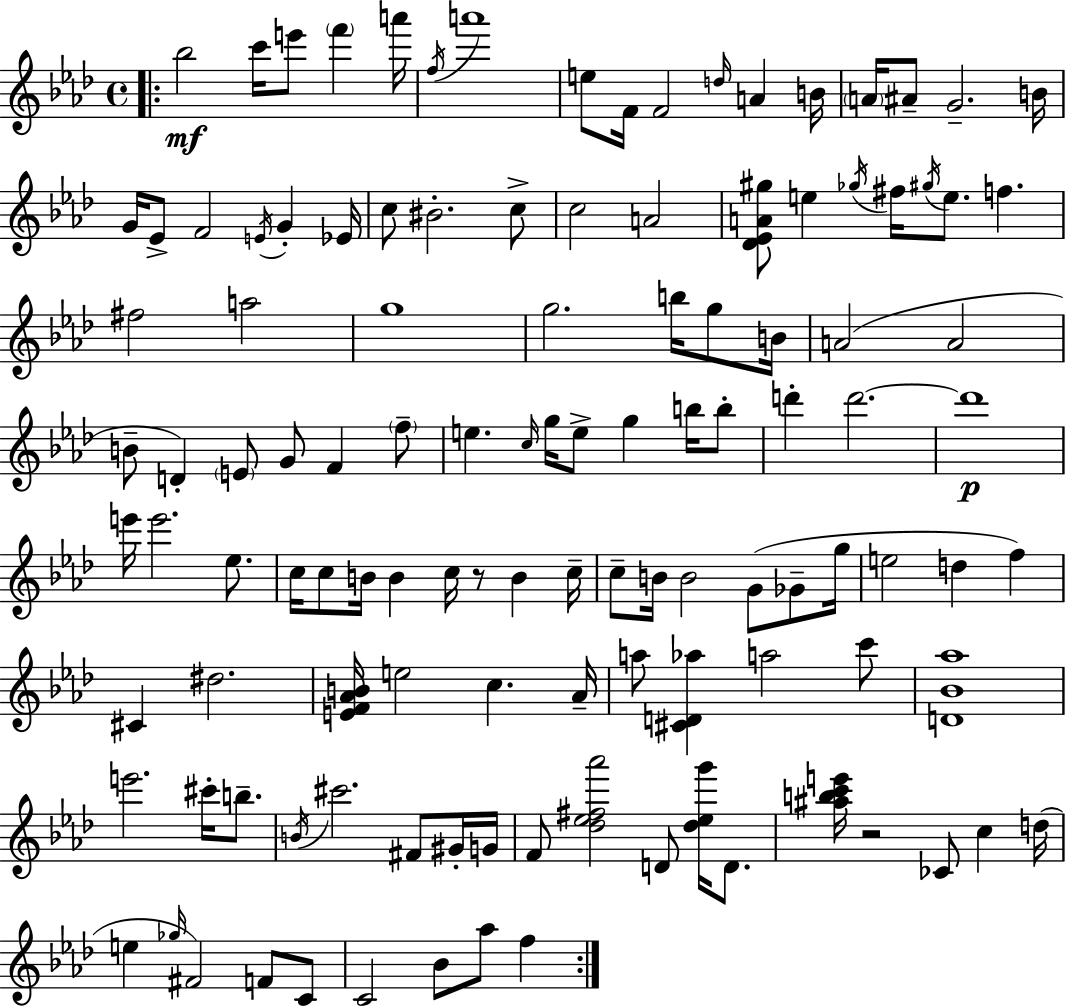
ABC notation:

X:1
T:
M:C
L:1/8
K:Ab
|: !mf!b4 c'/2 =e' f'2 =a'/2 | {/f/2} =a'8 | =e F/2 F4 {=d/2} =A2 =B/2 | =A/2 !tenuto!^A !tenuto!G6 =B/2 |
G/2 !accent!E F4 {/=E/2} .G2 _E/2 | c .^B6 !accent!c | c4 =A4 | [DE=A^g] =e2 {/_g/2} ^f/2 {/^g/2} =e3/2 =f3 |
^f4 =a4 | g8 | g6 =b/2 g =B/2 | (=A4 =A4 |
!tenuto!=B .=D2) =E G F2 !tenuto!f | =e3 {c/2} g/2 !accent!=e g2 =b/2 .=b | .=d'2 =d'6- | !p!=d'8 |
=e'/2 =e'6 _e3/2 | c/2 c =B/2 =B2 c/2 z =B2 !tenuto!c/2 | !tenuto!c =B/2 =B4 (G !tenuto!_G =g/2 | =e4 =d2 f2) |
^C2 ^d6 | [=EFA=B]/2 =e4 c3 !tenuto!A/2 | =a [^C=D_a]2 =a4 =c' | [=DBa]8 |
=e'6 .^c'/2 !tenuto!=b3/2 | {/=B/2} ^c'6 ^F .^G/2 =G/2 | F [de^fa']4 =D [_deg']/2 =D3/2 | [^a=bc'=e']/2 z4 _C =c2 (=d/2 |
=e2 {_g/2} ^F4) =F C | C4 B a f2 :|